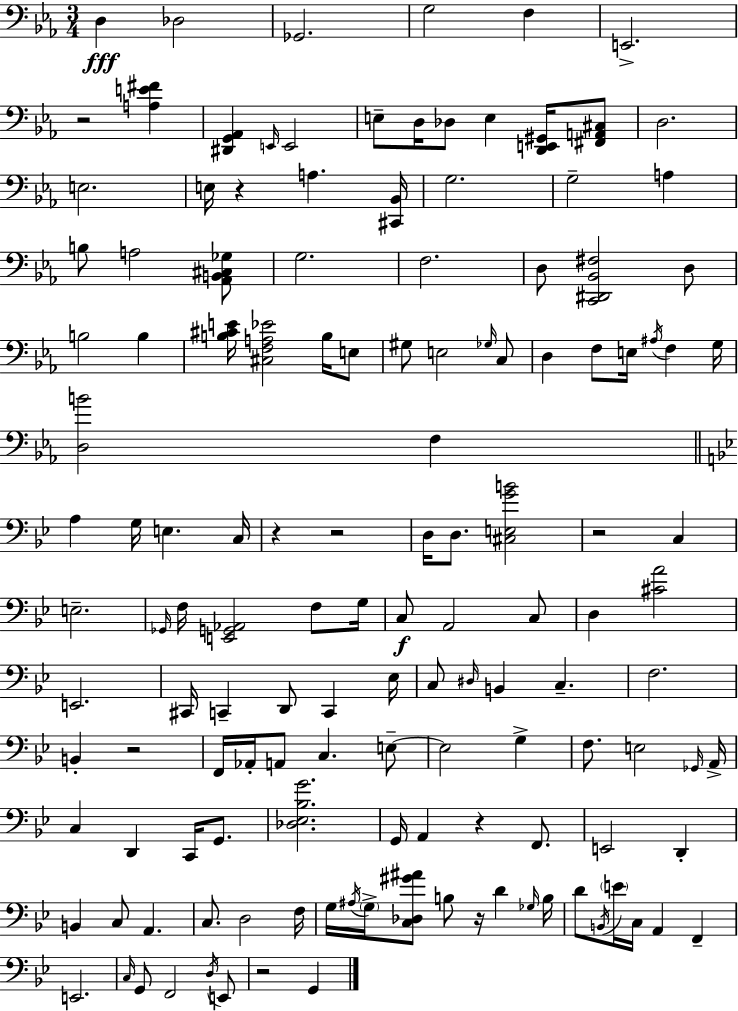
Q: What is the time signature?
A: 3/4